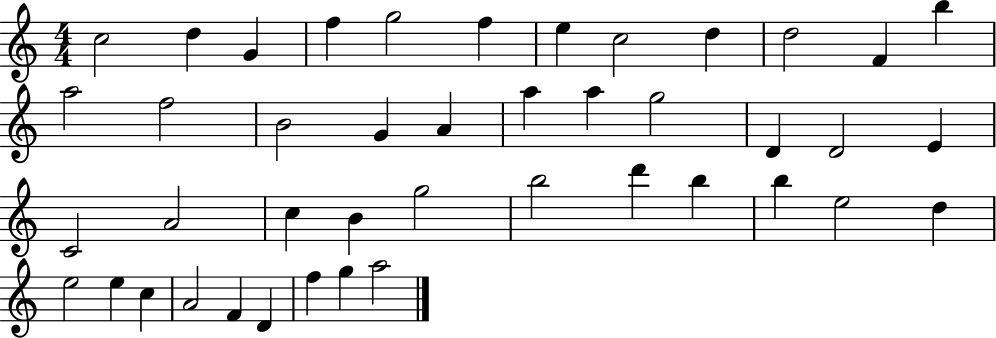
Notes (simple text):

C5/h D5/q G4/q F5/q G5/h F5/q E5/q C5/h D5/q D5/h F4/q B5/q A5/h F5/h B4/h G4/q A4/q A5/q A5/q G5/h D4/q D4/h E4/q C4/h A4/h C5/q B4/q G5/h B5/h D6/q B5/q B5/q E5/h D5/q E5/h E5/q C5/q A4/h F4/q D4/q F5/q G5/q A5/h